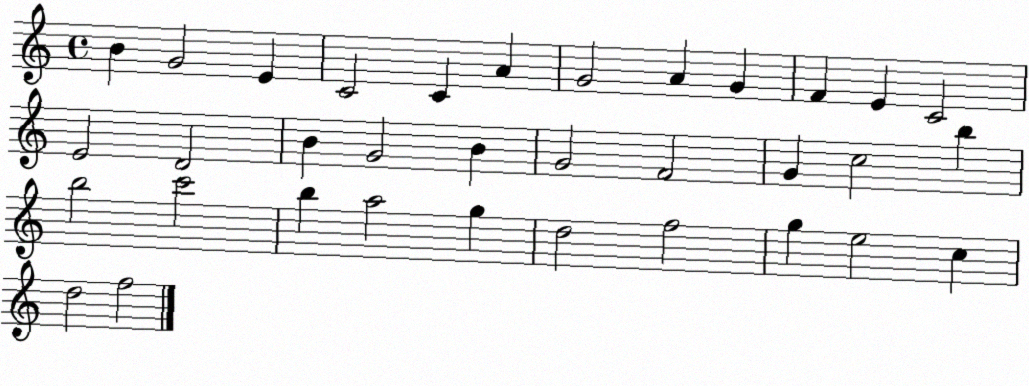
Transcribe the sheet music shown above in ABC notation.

X:1
T:
M:C
L:1/8
K:C
B2 G4 E2 | C4 C2 A2 | G4 A2 G2 | F2 E2 C4 |
E4 D4 | B2 G4 B2 | G4 F4 | G2 c4 b2 |
b4 c'4 | b2 a4 g2 | d4 f4 | g2 e4 c2 |
d4 f4 |]